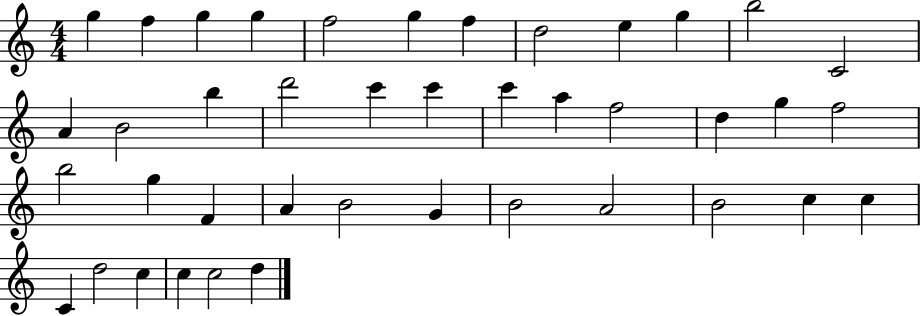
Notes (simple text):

G5/q F5/q G5/q G5/q F5/h G5/q F5/q D5/h E5/q G5/q B5/h C4/h A4/q B4/h B5/q D6/h C6/q C6/q C6/q A5/q F5/h D5/q G5/q F5/h B5/h G5/q F4/q A4/q B4/h G4/q B4/h A4/h B4/h C5/q C5/q C4/q D5/h C5/q C5/q C5/h D5/q